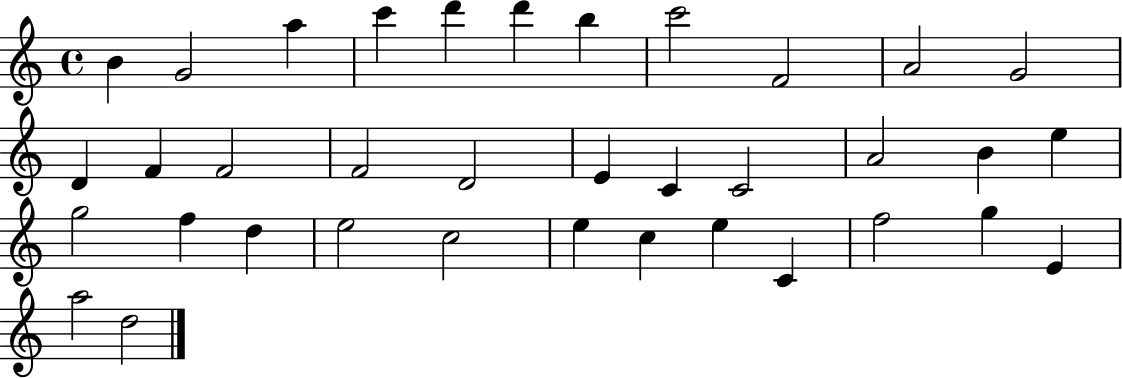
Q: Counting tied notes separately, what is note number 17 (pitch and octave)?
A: E4